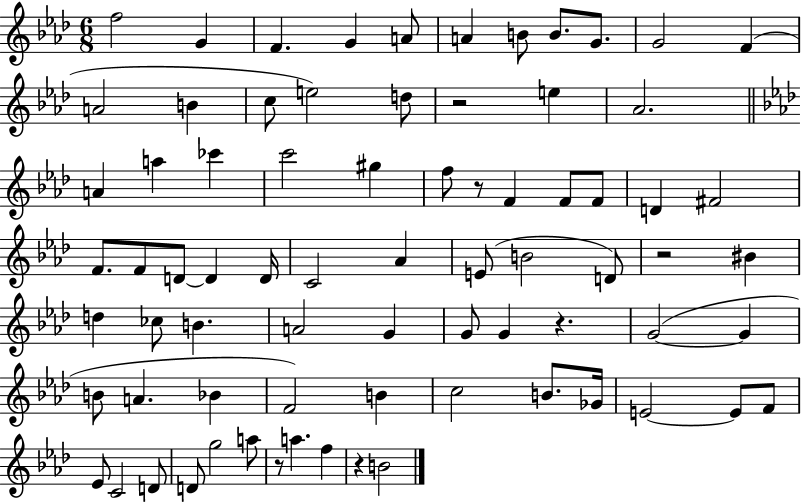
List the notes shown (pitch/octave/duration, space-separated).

F5/h G4/q F4/q. G4/q A4/e A4/q B4/e B4/e. G4/e. G4/h F4/q A4/h B4/q C5/e E5/h D5/e R/h E5/q Ab4/h. A4/q A5/q Cb6/q C6/h G#5/q F5/e R/e F4/q F4/e F4/e D4/q F#4/h F4/e. F4/e D4/e D4/q D4/s C4/h Ab4/q E4/e B4/h D4/e R/h B#4/q D5/q Cb5/e B4/q. A4/h G4/q G4/e G4/q R/q. G4/h G4/q B4/e A4/q. Bb4/q F4/h B4/q C5/h B4/e. Gb4/s E4/h E4/e F4/e Eb4/e C4/h D4/e D4/e G5/h A5/e R/e A5/q. F5/q R/q B4/h